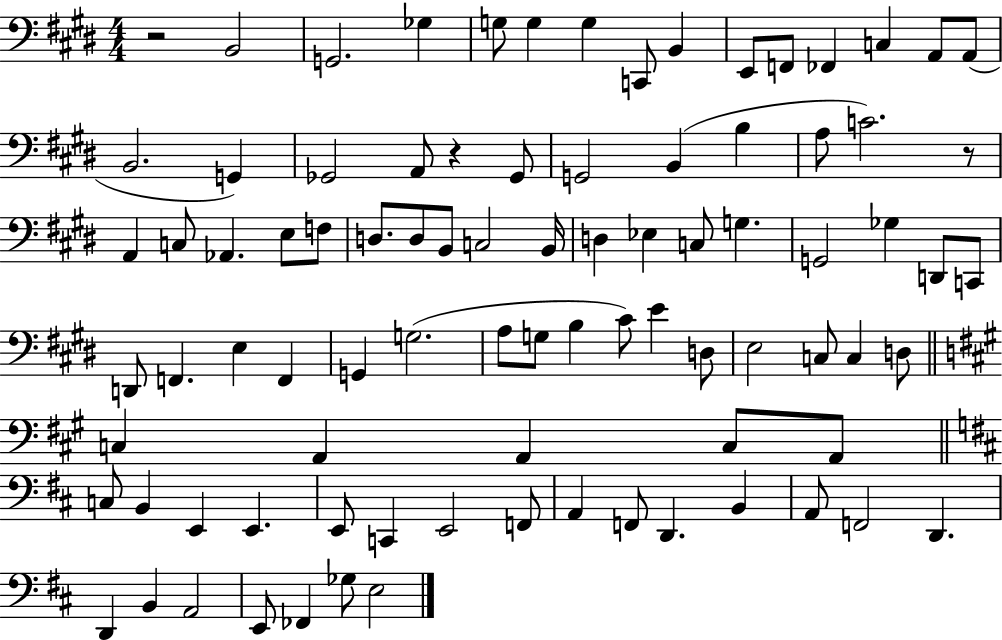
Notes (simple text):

R/h B2/h G2/h. Gb3/q G3/e G3/q G3/q C2/e B2/q E2/e F2/e Fb2/q C3/q A2/e A2/e B2/h. G2/q Gb2/h A2/e R/q Gb2/e G2/h B2/q B3/q A3/e C4/h. R/e A2/q C3/e Ab2/q. E3/e F3/e D3/e. D3/e B2/e C3/h B2/s D3/q Eb3/q C3/e G3/q. G2/h Gb3/q D2/e C2/e D2/e F2/q. E3/q F2/q G2/q G3/h. A3/e G3/e B3/q C#4/e E4/q D3/e E3/h C3/e C3/q D3/e C3/q A2/q A2/q C3/e A2/e C3/e B2/q E2/q E2/q. E2/e C2/q E2/h F2/e A2/q F2/e D2/q. B2/q A2/e F2/h D2/q. D2/q B2/q A2/h E2/e Fb2/q Gb3/e E3/h